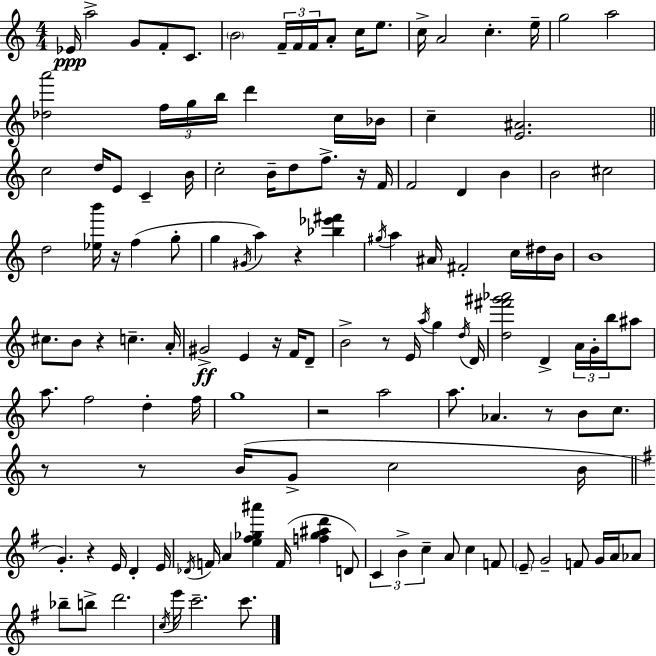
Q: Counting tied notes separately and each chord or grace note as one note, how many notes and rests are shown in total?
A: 133